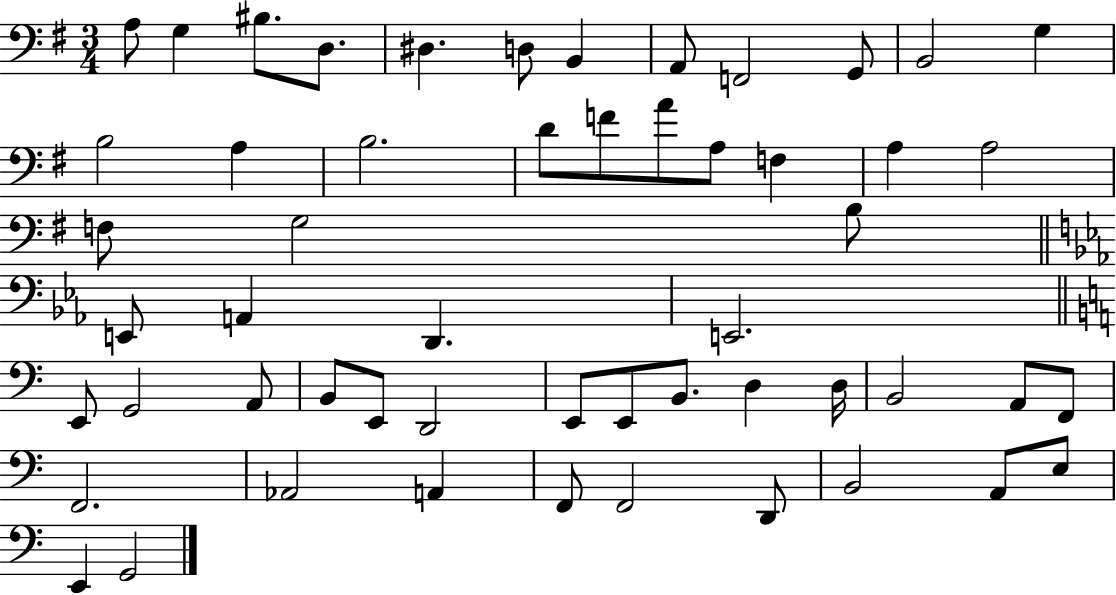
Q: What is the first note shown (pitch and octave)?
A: A3